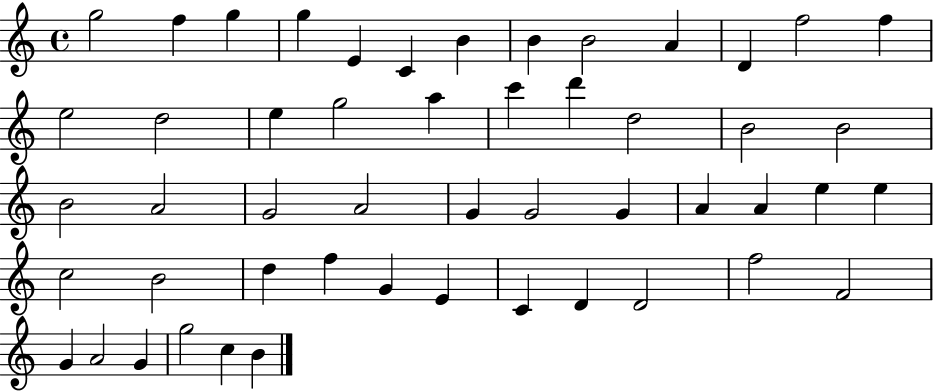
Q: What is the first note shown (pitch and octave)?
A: G5